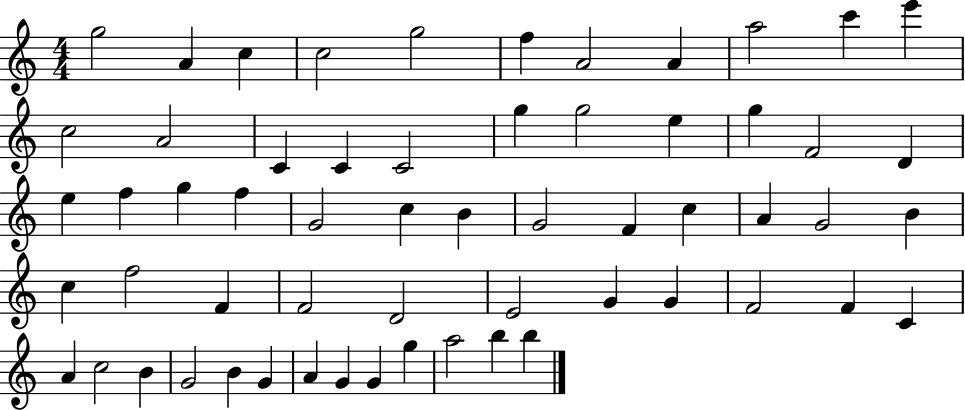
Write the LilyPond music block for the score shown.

{
  \clef treble
  \numericTimeSignature
  \time 4/4
  \key c \major
  g''2 a'4 c''4 | c''2 g''2 | f''4 a'2 a'4 | a''2 c'''4 e'''4 | \break c''2 a'2 | c'4 c'4 c'2 | g''4 g''2 e''4 | g''4 f'2 d'4 | \break e''4 f''4 g''4 f''4 | g'2 c''4 b'4 | g'2 f'4 c''4 | a'4 g'2 b'4 | \break c''4 f''2 f'4 | f'2 d'2 | e'2 g'4 g'4 | f'2 f'4 c'4 | \break a'4 c''2 b'4 | g'2 b'4 g'4 | a'4 g'4 g'4 g''4 | a''2 b''4 b''4 | \break \bar "|."
}